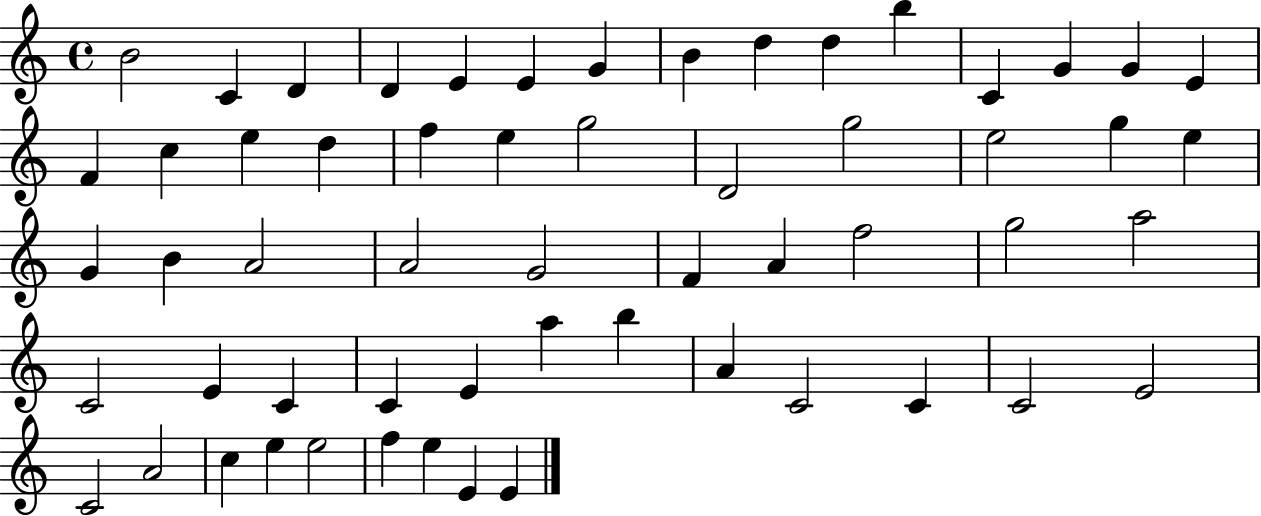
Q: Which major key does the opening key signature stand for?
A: C major